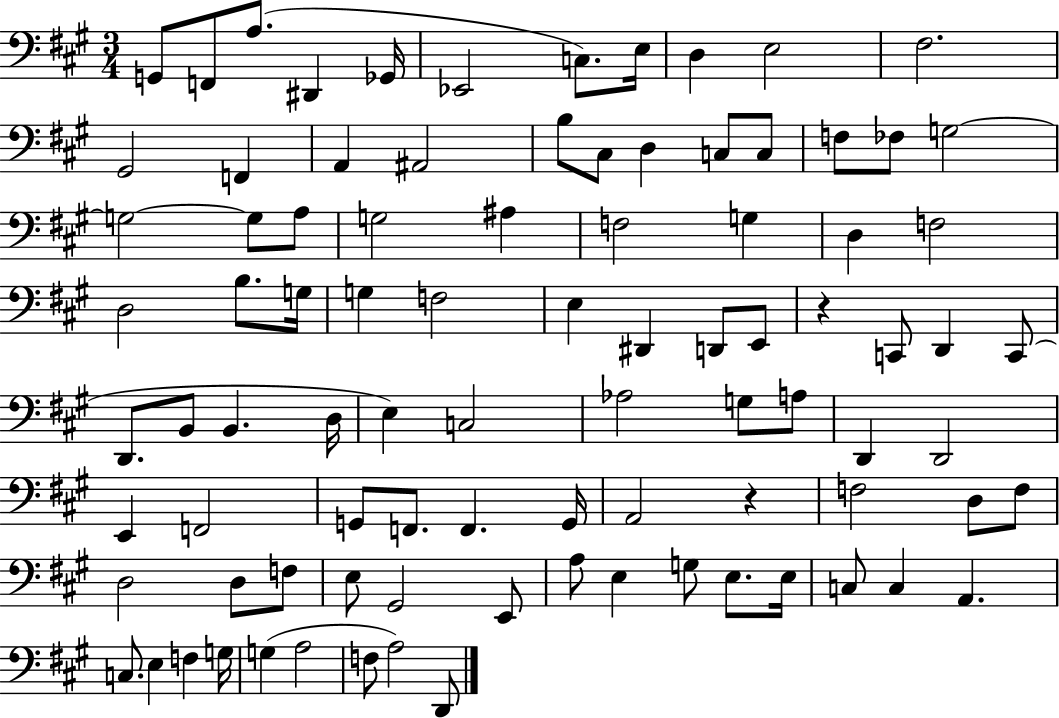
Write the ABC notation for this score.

X:1
T:
M:3/4
L:1/8
K:A clef=bass
=G,, =F,, (A,3/2 ^D,,2 _G,,/2 | _E,,4 =C,3/2) =E,/2 | D,2 E,4 | F,6 |
G,,4 =F,,2 | A,,2 ^A,,4 | B, C, D,2 =C, =C, | =F, _F, =G,4- |
=G,4- =G, A, | =G,4 ^A,2 | =F,4 =G,2 | D,2 =F,4 |
D,4 B,3/2 =G,/2 | =G,2 =F,4 | E,2 ^D,,2 =D,, E,, | z2 =C,, D,,2 (=C,, |
D,,3/2 B,, B,,3 D,/2 | E,2) =C,4 | _A,4 =G, =A, | D,,2 D,,4 |
E,,2 =F,,4 | =G,, =F,,3/2 =F,,3 =G,,/2 | A,,4 z2 | =F,4 D, =F, |
D,4 D, =F, | E, G,,4 E,, | A, E,2 =G, E,3/2 E,/2 | =C, =C,2 A,,3 |
=C,3/2 E,2 =F,2 =G,/2 | (=G,2 A,4 | =F, A,4) D,, |]